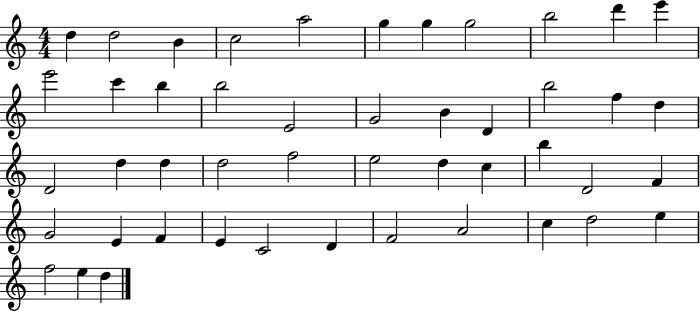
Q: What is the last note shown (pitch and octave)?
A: D5